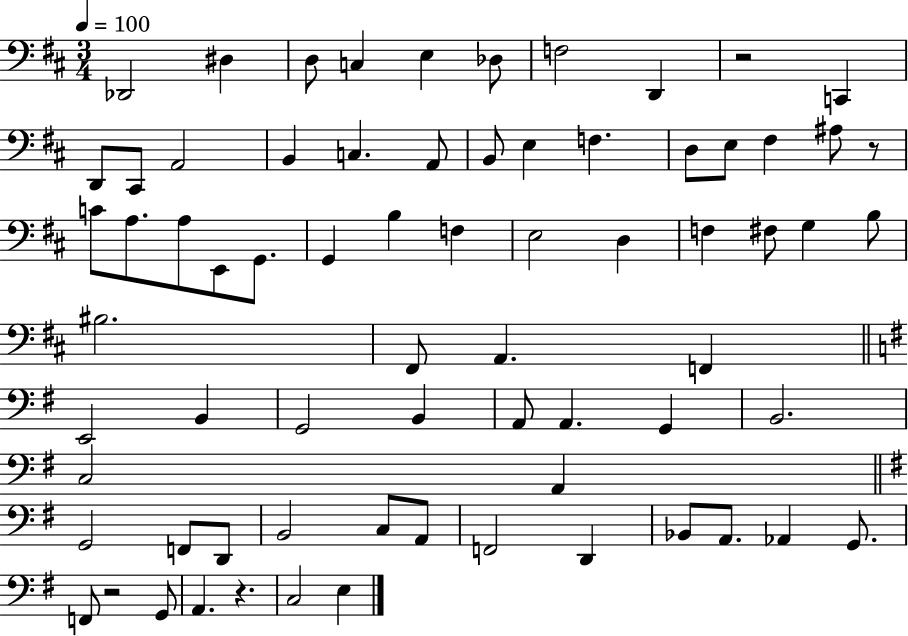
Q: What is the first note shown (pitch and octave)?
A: Db2